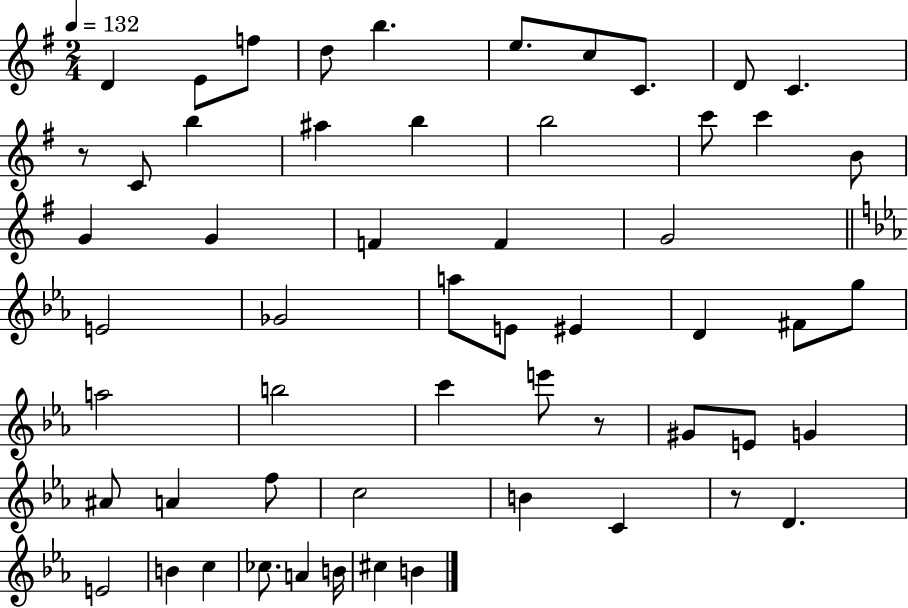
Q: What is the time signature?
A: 2/4